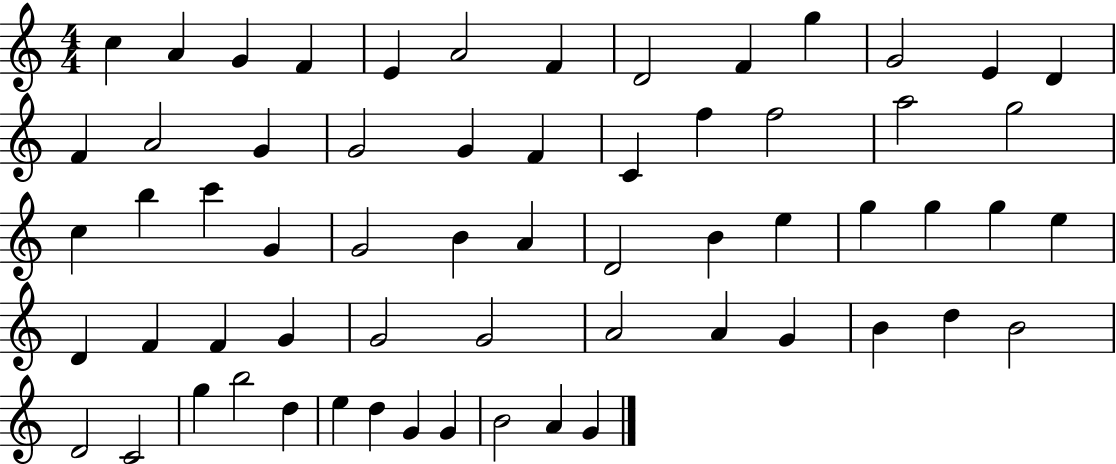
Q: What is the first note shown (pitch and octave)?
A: C5